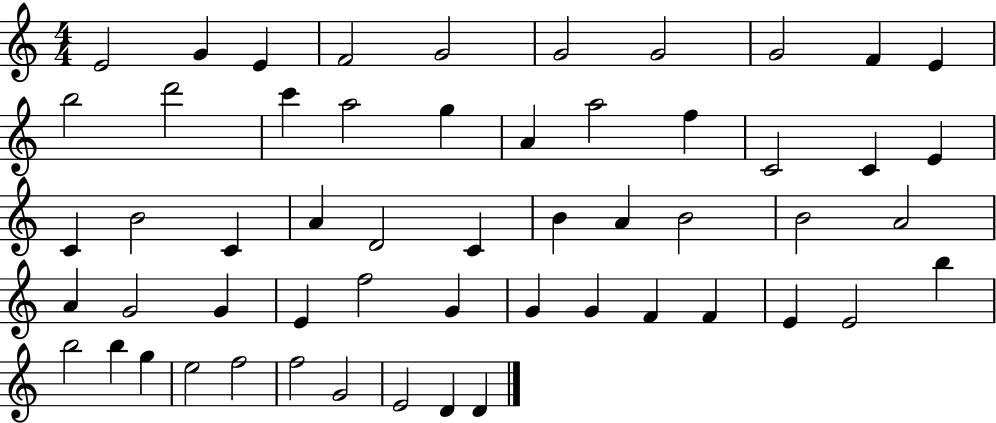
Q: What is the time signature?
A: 4/4